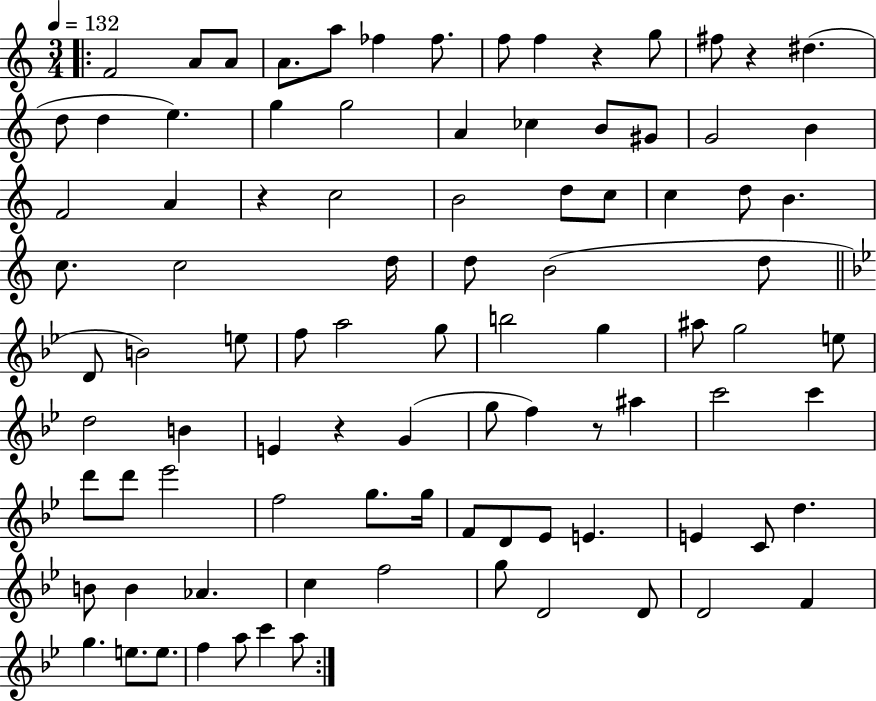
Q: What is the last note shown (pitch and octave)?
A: A5